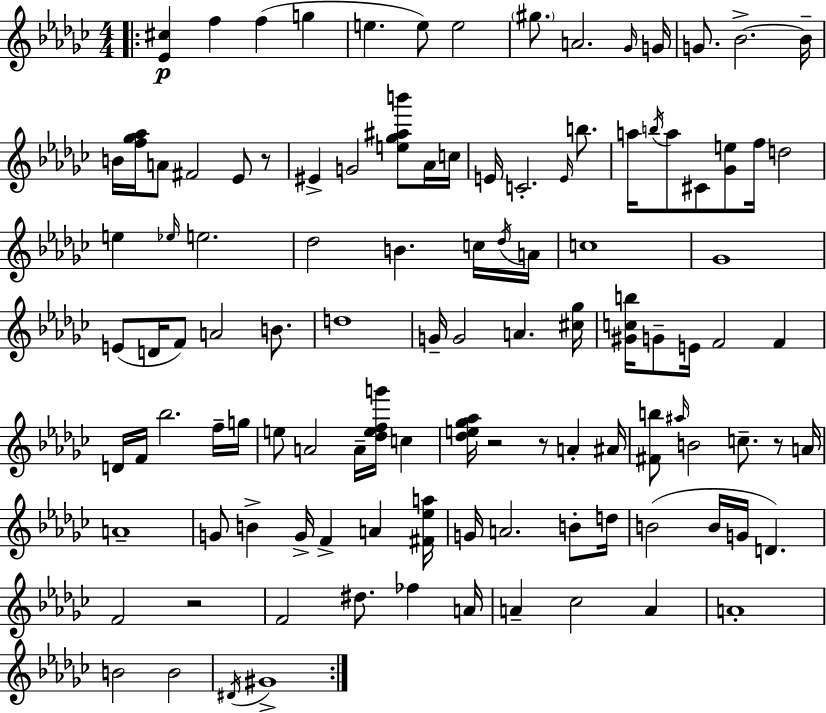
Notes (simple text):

[Eb4,C#5]/q F5/q F5/q G5/q E5/q. E5/e E5/h G#5/e. A4/h. {Gb4/s} G4/s G4/e. Bb4/h. Bb4/s B4/s [F5,Gb5,Ab5]/s A4/e F#4/h Eb4/e R/e E#4/q G4/h [E5,Gb5,A#5,B6]/e Ab4/s C5/s E4/s C4/h. {E4/s} B5/e. A5/s {B5/s} A5/e C#4/e [Gb4,E5]/e F5/s D5/h E5/q {Eb5/s} E5/h. Db5/h B4/q. C5/s {Db5/s} A4/s C5/w Gb4/w E4/e D4/s F4/e A4/h B4/e. D5/w G4/s G4/h A4/q. [C#5,Gb5]/s [G#4,C5,B5]/s G4/e E4/s F4/h F4/q D4/s F4/s Bb5/h. F5/s G5/s E5/e A4/h A4/s [Db5,E5,F5,G6]/s C5/q [Db5,E5,Gb5,Ab5]/s R/h R/e A4/q A#4/s [F#4,B5]/e {A#5/s} B4/h C5/e. R/e A4/s A4/w G4/e B4/q G4/s F4/q A4/q [F#4,Eb5,A5]/s G4/s A4/h. B4/e D5/s B4/h B4/s G4/s D4/q. F4/h R/h F4/h D#5/e. Fb5/q A4/s A4/q Cb5/h A4/q A4/w B4/h B4/h {D#4/s} G#4/w